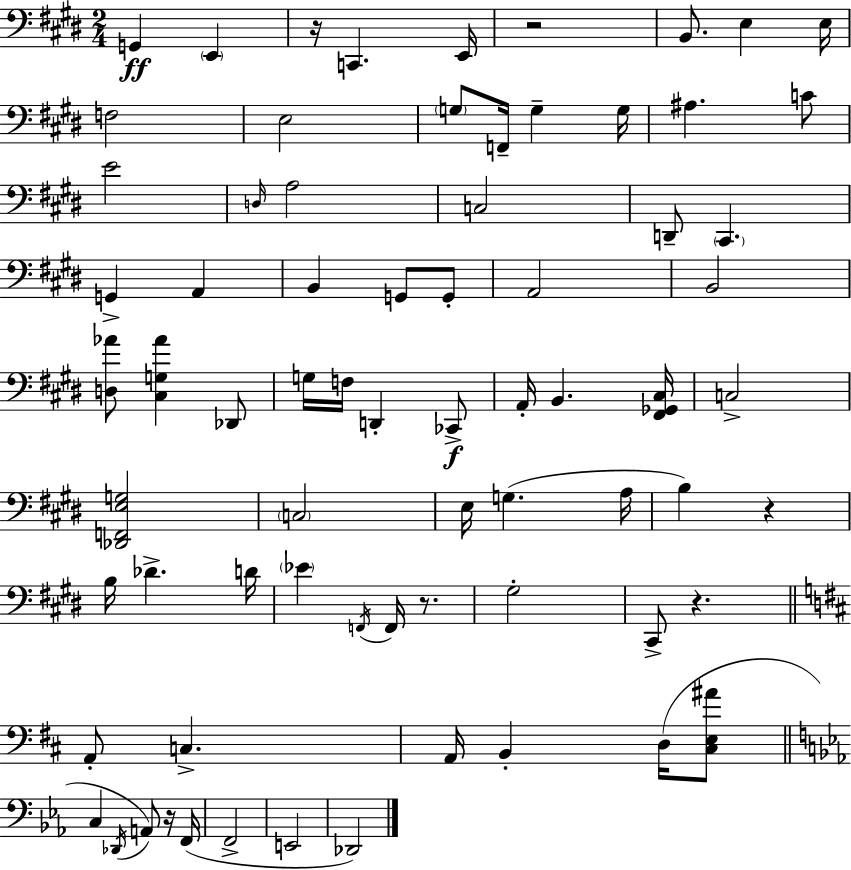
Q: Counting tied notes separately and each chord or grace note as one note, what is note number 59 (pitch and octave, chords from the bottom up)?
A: [C#3,E3,A#4]